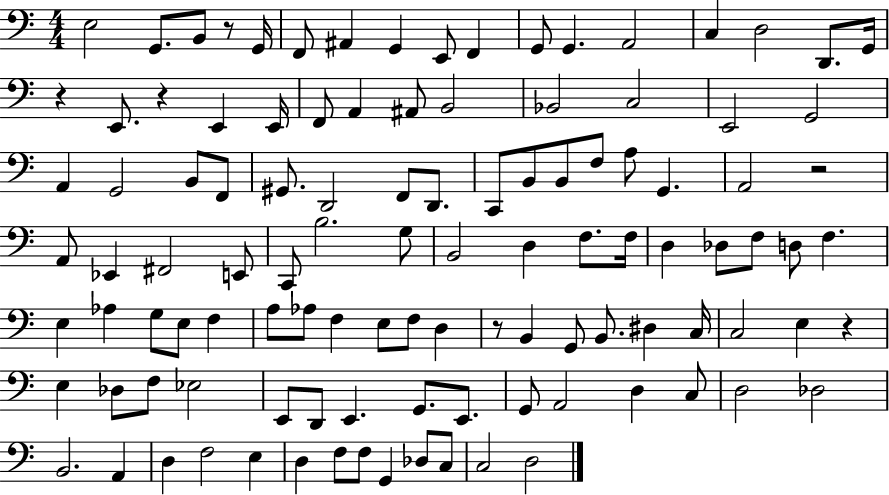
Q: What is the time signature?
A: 4/4